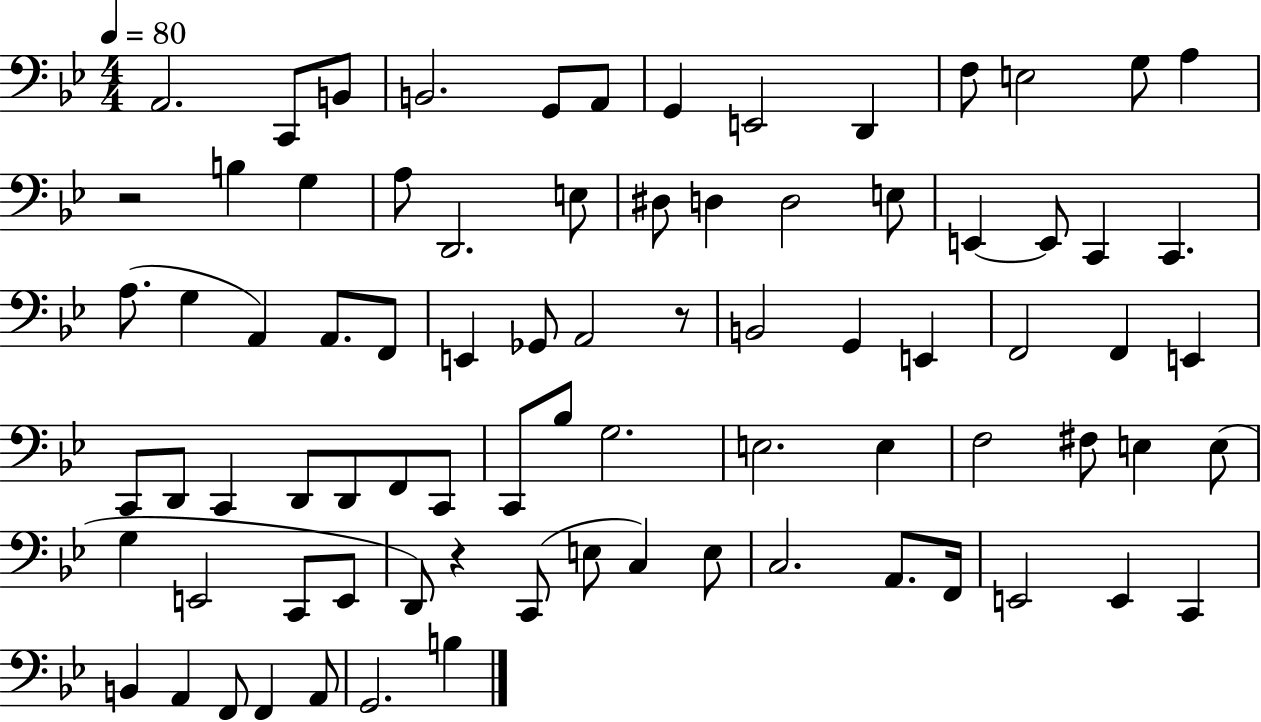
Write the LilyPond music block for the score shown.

{
  \clef bass
  \numericTimeSignature
  \time 4/4
  \key bes \major
  \tempo 4 = 80
  a,2. c,8 b,8 | b,2. g,8 a,8 | g,4 e,2 d,4 | f8 e2 g8 a4 | \break r2 b4 g4 | a8 d,2. e8 | dis8 d4 d2 e8 | e,4~ e,8 c,4 c,4. | \break a8.( g4 a,4) a,8. f,8 | e,4 ges,8 a,2 r8 | b,2 g,4 e,4 | f,2 f,4 e,4 | \break c,8 d,8 c,4 d,8 d,8 f,8 c,8 | c,8 bes8 g2. | e2. e4 | f2 fis8 e4 e8( | \break g4 e,2 c,8 e,8 | d,8) r4 c,8( e8 c4) e8 | c2. a,8. f,16 | e,2 e,4 c,4 | \break b,4 a,4 f,8 f,4 a,8 | g,2. b4 | \bar "|."
}